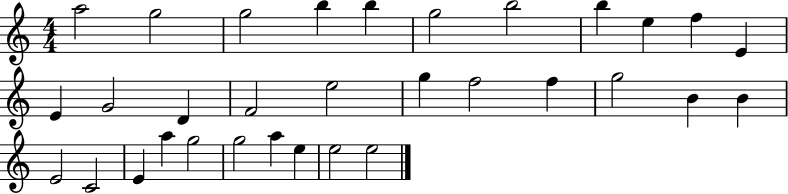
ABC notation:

X:1
T:
M:4/4
L:1/8
K:C
a4 g4 | g4 b2 b2 | g4 b4 | b2 e2 f2 E2 |
E2 G4 D2 | F4 e4 | g2 f4 f2 | g4 B2 B2 |
E4 C4 | E2 a2 g4 | g4 a2 e2 | e4 e4 |]